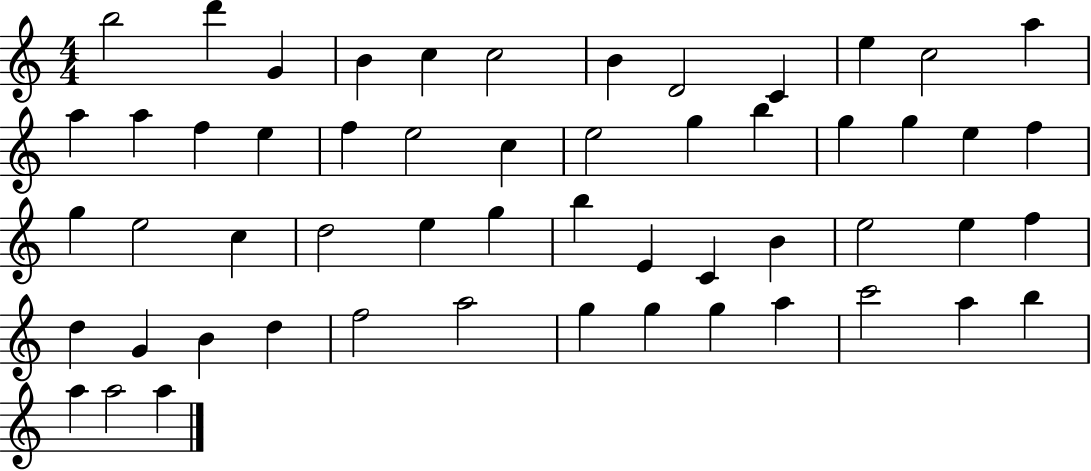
X:1
T:
M:4/4
L:1/8
K:C
b4 d'2 G2 | B2 c2 c4 | B2 D4 C2 | e2 c4 a2 |
a2 a2 f2 e2 | f2 e4 c2 | e4 g2 b2 | g2 g2 e2 f2 |
g2 e4 c2 | d4 e2 g2 | b2 E2 C2 B2 | e4 e2 f2 |
d2 G2 B2 d2 | f4 a4 | g2 g2 g2 a2 | c'4 a2 b2 |
a2 a4 a2 |]